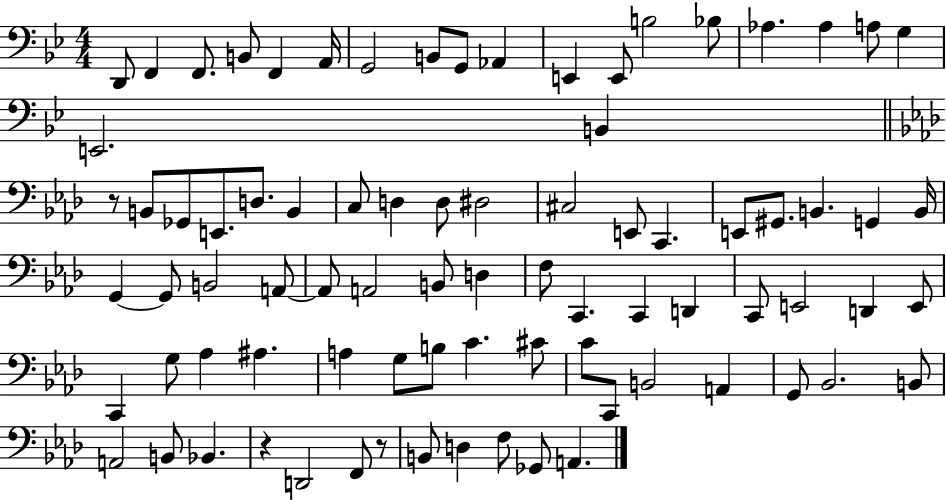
{
  \clef bass
  \numericTimeSignature
  \time 4/4
  \key bes \major
  d,8 f,4 f,8. b,8 f,4 a,16 | g,2 b,8 g,8 aes,4 | e,4 e,8 b2 bes8 | aes4. aes4 a8 g4 | \break e,2. b,4 | \bar "||" \break \key f \minor r8 b,8 ges,8 e,8. d8. b,4 | c8 d4 d8 dis2 | cis2 e,8 c,4. | e,8 gis,8. b,4. g,4 b,16 | \break g,4~ g,8 b,2 a,8~ | a,8 a,2 b,8 d4 | f8 c,4. c,4 d,4 | c,8 e,2 d,4 e,8 | \break c,4 g8 aes4 ais4. | a4 g8 b8 c'4. cis'8 | c'8 c,8 b,2 a,4 | g,8 bes,2. b,8 | \break a,2 b,8 bes,4. | r4 d,2 f,8 r8 | b,8 d4 f8 ges,8 a,4. | \bar "|."
}